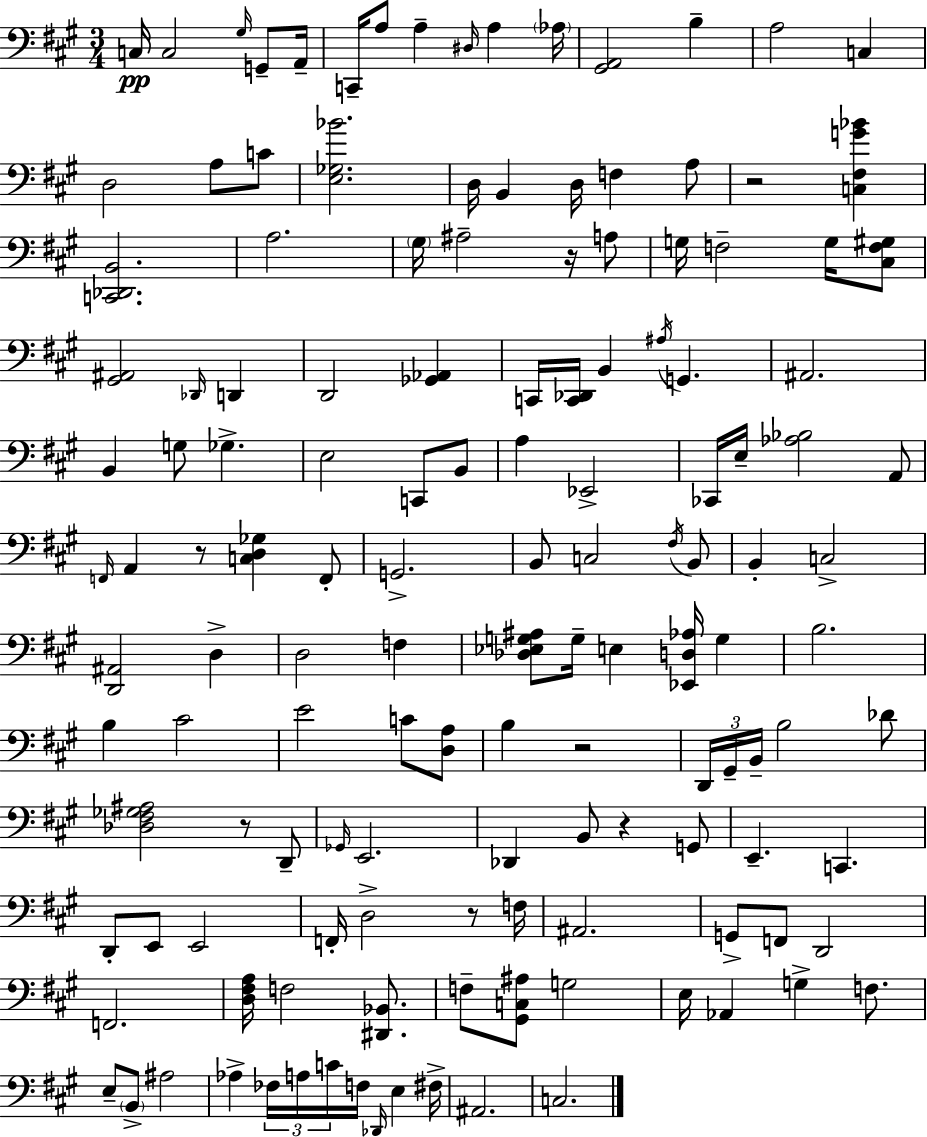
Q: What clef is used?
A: bass